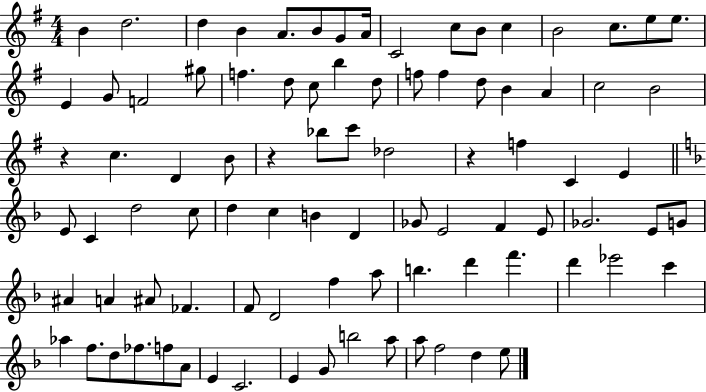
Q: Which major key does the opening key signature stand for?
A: G major